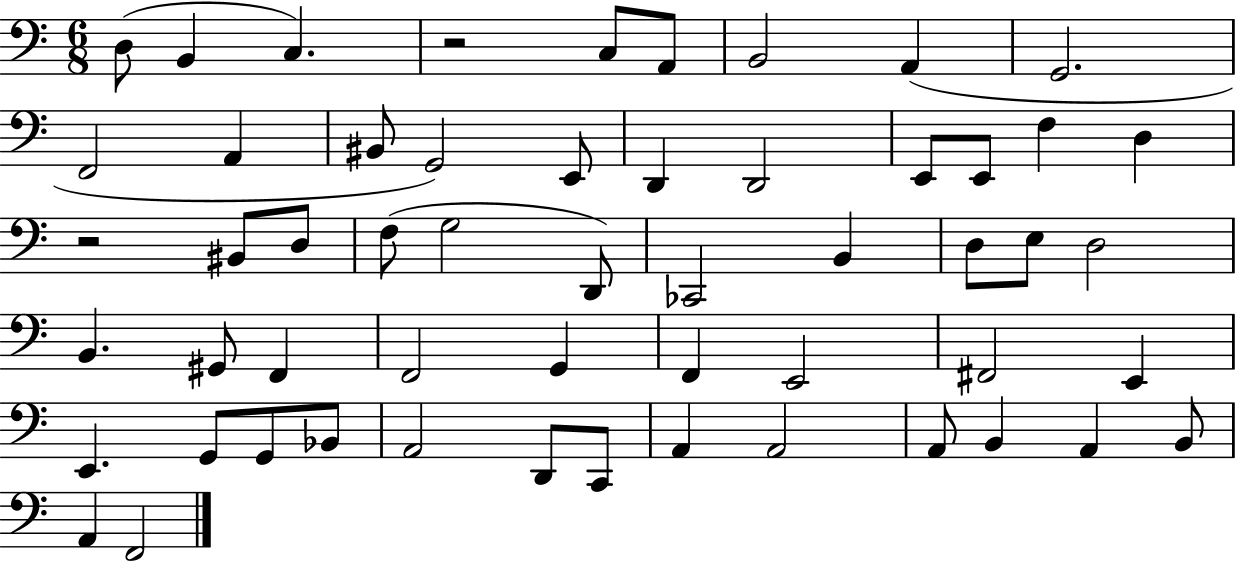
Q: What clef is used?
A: bass